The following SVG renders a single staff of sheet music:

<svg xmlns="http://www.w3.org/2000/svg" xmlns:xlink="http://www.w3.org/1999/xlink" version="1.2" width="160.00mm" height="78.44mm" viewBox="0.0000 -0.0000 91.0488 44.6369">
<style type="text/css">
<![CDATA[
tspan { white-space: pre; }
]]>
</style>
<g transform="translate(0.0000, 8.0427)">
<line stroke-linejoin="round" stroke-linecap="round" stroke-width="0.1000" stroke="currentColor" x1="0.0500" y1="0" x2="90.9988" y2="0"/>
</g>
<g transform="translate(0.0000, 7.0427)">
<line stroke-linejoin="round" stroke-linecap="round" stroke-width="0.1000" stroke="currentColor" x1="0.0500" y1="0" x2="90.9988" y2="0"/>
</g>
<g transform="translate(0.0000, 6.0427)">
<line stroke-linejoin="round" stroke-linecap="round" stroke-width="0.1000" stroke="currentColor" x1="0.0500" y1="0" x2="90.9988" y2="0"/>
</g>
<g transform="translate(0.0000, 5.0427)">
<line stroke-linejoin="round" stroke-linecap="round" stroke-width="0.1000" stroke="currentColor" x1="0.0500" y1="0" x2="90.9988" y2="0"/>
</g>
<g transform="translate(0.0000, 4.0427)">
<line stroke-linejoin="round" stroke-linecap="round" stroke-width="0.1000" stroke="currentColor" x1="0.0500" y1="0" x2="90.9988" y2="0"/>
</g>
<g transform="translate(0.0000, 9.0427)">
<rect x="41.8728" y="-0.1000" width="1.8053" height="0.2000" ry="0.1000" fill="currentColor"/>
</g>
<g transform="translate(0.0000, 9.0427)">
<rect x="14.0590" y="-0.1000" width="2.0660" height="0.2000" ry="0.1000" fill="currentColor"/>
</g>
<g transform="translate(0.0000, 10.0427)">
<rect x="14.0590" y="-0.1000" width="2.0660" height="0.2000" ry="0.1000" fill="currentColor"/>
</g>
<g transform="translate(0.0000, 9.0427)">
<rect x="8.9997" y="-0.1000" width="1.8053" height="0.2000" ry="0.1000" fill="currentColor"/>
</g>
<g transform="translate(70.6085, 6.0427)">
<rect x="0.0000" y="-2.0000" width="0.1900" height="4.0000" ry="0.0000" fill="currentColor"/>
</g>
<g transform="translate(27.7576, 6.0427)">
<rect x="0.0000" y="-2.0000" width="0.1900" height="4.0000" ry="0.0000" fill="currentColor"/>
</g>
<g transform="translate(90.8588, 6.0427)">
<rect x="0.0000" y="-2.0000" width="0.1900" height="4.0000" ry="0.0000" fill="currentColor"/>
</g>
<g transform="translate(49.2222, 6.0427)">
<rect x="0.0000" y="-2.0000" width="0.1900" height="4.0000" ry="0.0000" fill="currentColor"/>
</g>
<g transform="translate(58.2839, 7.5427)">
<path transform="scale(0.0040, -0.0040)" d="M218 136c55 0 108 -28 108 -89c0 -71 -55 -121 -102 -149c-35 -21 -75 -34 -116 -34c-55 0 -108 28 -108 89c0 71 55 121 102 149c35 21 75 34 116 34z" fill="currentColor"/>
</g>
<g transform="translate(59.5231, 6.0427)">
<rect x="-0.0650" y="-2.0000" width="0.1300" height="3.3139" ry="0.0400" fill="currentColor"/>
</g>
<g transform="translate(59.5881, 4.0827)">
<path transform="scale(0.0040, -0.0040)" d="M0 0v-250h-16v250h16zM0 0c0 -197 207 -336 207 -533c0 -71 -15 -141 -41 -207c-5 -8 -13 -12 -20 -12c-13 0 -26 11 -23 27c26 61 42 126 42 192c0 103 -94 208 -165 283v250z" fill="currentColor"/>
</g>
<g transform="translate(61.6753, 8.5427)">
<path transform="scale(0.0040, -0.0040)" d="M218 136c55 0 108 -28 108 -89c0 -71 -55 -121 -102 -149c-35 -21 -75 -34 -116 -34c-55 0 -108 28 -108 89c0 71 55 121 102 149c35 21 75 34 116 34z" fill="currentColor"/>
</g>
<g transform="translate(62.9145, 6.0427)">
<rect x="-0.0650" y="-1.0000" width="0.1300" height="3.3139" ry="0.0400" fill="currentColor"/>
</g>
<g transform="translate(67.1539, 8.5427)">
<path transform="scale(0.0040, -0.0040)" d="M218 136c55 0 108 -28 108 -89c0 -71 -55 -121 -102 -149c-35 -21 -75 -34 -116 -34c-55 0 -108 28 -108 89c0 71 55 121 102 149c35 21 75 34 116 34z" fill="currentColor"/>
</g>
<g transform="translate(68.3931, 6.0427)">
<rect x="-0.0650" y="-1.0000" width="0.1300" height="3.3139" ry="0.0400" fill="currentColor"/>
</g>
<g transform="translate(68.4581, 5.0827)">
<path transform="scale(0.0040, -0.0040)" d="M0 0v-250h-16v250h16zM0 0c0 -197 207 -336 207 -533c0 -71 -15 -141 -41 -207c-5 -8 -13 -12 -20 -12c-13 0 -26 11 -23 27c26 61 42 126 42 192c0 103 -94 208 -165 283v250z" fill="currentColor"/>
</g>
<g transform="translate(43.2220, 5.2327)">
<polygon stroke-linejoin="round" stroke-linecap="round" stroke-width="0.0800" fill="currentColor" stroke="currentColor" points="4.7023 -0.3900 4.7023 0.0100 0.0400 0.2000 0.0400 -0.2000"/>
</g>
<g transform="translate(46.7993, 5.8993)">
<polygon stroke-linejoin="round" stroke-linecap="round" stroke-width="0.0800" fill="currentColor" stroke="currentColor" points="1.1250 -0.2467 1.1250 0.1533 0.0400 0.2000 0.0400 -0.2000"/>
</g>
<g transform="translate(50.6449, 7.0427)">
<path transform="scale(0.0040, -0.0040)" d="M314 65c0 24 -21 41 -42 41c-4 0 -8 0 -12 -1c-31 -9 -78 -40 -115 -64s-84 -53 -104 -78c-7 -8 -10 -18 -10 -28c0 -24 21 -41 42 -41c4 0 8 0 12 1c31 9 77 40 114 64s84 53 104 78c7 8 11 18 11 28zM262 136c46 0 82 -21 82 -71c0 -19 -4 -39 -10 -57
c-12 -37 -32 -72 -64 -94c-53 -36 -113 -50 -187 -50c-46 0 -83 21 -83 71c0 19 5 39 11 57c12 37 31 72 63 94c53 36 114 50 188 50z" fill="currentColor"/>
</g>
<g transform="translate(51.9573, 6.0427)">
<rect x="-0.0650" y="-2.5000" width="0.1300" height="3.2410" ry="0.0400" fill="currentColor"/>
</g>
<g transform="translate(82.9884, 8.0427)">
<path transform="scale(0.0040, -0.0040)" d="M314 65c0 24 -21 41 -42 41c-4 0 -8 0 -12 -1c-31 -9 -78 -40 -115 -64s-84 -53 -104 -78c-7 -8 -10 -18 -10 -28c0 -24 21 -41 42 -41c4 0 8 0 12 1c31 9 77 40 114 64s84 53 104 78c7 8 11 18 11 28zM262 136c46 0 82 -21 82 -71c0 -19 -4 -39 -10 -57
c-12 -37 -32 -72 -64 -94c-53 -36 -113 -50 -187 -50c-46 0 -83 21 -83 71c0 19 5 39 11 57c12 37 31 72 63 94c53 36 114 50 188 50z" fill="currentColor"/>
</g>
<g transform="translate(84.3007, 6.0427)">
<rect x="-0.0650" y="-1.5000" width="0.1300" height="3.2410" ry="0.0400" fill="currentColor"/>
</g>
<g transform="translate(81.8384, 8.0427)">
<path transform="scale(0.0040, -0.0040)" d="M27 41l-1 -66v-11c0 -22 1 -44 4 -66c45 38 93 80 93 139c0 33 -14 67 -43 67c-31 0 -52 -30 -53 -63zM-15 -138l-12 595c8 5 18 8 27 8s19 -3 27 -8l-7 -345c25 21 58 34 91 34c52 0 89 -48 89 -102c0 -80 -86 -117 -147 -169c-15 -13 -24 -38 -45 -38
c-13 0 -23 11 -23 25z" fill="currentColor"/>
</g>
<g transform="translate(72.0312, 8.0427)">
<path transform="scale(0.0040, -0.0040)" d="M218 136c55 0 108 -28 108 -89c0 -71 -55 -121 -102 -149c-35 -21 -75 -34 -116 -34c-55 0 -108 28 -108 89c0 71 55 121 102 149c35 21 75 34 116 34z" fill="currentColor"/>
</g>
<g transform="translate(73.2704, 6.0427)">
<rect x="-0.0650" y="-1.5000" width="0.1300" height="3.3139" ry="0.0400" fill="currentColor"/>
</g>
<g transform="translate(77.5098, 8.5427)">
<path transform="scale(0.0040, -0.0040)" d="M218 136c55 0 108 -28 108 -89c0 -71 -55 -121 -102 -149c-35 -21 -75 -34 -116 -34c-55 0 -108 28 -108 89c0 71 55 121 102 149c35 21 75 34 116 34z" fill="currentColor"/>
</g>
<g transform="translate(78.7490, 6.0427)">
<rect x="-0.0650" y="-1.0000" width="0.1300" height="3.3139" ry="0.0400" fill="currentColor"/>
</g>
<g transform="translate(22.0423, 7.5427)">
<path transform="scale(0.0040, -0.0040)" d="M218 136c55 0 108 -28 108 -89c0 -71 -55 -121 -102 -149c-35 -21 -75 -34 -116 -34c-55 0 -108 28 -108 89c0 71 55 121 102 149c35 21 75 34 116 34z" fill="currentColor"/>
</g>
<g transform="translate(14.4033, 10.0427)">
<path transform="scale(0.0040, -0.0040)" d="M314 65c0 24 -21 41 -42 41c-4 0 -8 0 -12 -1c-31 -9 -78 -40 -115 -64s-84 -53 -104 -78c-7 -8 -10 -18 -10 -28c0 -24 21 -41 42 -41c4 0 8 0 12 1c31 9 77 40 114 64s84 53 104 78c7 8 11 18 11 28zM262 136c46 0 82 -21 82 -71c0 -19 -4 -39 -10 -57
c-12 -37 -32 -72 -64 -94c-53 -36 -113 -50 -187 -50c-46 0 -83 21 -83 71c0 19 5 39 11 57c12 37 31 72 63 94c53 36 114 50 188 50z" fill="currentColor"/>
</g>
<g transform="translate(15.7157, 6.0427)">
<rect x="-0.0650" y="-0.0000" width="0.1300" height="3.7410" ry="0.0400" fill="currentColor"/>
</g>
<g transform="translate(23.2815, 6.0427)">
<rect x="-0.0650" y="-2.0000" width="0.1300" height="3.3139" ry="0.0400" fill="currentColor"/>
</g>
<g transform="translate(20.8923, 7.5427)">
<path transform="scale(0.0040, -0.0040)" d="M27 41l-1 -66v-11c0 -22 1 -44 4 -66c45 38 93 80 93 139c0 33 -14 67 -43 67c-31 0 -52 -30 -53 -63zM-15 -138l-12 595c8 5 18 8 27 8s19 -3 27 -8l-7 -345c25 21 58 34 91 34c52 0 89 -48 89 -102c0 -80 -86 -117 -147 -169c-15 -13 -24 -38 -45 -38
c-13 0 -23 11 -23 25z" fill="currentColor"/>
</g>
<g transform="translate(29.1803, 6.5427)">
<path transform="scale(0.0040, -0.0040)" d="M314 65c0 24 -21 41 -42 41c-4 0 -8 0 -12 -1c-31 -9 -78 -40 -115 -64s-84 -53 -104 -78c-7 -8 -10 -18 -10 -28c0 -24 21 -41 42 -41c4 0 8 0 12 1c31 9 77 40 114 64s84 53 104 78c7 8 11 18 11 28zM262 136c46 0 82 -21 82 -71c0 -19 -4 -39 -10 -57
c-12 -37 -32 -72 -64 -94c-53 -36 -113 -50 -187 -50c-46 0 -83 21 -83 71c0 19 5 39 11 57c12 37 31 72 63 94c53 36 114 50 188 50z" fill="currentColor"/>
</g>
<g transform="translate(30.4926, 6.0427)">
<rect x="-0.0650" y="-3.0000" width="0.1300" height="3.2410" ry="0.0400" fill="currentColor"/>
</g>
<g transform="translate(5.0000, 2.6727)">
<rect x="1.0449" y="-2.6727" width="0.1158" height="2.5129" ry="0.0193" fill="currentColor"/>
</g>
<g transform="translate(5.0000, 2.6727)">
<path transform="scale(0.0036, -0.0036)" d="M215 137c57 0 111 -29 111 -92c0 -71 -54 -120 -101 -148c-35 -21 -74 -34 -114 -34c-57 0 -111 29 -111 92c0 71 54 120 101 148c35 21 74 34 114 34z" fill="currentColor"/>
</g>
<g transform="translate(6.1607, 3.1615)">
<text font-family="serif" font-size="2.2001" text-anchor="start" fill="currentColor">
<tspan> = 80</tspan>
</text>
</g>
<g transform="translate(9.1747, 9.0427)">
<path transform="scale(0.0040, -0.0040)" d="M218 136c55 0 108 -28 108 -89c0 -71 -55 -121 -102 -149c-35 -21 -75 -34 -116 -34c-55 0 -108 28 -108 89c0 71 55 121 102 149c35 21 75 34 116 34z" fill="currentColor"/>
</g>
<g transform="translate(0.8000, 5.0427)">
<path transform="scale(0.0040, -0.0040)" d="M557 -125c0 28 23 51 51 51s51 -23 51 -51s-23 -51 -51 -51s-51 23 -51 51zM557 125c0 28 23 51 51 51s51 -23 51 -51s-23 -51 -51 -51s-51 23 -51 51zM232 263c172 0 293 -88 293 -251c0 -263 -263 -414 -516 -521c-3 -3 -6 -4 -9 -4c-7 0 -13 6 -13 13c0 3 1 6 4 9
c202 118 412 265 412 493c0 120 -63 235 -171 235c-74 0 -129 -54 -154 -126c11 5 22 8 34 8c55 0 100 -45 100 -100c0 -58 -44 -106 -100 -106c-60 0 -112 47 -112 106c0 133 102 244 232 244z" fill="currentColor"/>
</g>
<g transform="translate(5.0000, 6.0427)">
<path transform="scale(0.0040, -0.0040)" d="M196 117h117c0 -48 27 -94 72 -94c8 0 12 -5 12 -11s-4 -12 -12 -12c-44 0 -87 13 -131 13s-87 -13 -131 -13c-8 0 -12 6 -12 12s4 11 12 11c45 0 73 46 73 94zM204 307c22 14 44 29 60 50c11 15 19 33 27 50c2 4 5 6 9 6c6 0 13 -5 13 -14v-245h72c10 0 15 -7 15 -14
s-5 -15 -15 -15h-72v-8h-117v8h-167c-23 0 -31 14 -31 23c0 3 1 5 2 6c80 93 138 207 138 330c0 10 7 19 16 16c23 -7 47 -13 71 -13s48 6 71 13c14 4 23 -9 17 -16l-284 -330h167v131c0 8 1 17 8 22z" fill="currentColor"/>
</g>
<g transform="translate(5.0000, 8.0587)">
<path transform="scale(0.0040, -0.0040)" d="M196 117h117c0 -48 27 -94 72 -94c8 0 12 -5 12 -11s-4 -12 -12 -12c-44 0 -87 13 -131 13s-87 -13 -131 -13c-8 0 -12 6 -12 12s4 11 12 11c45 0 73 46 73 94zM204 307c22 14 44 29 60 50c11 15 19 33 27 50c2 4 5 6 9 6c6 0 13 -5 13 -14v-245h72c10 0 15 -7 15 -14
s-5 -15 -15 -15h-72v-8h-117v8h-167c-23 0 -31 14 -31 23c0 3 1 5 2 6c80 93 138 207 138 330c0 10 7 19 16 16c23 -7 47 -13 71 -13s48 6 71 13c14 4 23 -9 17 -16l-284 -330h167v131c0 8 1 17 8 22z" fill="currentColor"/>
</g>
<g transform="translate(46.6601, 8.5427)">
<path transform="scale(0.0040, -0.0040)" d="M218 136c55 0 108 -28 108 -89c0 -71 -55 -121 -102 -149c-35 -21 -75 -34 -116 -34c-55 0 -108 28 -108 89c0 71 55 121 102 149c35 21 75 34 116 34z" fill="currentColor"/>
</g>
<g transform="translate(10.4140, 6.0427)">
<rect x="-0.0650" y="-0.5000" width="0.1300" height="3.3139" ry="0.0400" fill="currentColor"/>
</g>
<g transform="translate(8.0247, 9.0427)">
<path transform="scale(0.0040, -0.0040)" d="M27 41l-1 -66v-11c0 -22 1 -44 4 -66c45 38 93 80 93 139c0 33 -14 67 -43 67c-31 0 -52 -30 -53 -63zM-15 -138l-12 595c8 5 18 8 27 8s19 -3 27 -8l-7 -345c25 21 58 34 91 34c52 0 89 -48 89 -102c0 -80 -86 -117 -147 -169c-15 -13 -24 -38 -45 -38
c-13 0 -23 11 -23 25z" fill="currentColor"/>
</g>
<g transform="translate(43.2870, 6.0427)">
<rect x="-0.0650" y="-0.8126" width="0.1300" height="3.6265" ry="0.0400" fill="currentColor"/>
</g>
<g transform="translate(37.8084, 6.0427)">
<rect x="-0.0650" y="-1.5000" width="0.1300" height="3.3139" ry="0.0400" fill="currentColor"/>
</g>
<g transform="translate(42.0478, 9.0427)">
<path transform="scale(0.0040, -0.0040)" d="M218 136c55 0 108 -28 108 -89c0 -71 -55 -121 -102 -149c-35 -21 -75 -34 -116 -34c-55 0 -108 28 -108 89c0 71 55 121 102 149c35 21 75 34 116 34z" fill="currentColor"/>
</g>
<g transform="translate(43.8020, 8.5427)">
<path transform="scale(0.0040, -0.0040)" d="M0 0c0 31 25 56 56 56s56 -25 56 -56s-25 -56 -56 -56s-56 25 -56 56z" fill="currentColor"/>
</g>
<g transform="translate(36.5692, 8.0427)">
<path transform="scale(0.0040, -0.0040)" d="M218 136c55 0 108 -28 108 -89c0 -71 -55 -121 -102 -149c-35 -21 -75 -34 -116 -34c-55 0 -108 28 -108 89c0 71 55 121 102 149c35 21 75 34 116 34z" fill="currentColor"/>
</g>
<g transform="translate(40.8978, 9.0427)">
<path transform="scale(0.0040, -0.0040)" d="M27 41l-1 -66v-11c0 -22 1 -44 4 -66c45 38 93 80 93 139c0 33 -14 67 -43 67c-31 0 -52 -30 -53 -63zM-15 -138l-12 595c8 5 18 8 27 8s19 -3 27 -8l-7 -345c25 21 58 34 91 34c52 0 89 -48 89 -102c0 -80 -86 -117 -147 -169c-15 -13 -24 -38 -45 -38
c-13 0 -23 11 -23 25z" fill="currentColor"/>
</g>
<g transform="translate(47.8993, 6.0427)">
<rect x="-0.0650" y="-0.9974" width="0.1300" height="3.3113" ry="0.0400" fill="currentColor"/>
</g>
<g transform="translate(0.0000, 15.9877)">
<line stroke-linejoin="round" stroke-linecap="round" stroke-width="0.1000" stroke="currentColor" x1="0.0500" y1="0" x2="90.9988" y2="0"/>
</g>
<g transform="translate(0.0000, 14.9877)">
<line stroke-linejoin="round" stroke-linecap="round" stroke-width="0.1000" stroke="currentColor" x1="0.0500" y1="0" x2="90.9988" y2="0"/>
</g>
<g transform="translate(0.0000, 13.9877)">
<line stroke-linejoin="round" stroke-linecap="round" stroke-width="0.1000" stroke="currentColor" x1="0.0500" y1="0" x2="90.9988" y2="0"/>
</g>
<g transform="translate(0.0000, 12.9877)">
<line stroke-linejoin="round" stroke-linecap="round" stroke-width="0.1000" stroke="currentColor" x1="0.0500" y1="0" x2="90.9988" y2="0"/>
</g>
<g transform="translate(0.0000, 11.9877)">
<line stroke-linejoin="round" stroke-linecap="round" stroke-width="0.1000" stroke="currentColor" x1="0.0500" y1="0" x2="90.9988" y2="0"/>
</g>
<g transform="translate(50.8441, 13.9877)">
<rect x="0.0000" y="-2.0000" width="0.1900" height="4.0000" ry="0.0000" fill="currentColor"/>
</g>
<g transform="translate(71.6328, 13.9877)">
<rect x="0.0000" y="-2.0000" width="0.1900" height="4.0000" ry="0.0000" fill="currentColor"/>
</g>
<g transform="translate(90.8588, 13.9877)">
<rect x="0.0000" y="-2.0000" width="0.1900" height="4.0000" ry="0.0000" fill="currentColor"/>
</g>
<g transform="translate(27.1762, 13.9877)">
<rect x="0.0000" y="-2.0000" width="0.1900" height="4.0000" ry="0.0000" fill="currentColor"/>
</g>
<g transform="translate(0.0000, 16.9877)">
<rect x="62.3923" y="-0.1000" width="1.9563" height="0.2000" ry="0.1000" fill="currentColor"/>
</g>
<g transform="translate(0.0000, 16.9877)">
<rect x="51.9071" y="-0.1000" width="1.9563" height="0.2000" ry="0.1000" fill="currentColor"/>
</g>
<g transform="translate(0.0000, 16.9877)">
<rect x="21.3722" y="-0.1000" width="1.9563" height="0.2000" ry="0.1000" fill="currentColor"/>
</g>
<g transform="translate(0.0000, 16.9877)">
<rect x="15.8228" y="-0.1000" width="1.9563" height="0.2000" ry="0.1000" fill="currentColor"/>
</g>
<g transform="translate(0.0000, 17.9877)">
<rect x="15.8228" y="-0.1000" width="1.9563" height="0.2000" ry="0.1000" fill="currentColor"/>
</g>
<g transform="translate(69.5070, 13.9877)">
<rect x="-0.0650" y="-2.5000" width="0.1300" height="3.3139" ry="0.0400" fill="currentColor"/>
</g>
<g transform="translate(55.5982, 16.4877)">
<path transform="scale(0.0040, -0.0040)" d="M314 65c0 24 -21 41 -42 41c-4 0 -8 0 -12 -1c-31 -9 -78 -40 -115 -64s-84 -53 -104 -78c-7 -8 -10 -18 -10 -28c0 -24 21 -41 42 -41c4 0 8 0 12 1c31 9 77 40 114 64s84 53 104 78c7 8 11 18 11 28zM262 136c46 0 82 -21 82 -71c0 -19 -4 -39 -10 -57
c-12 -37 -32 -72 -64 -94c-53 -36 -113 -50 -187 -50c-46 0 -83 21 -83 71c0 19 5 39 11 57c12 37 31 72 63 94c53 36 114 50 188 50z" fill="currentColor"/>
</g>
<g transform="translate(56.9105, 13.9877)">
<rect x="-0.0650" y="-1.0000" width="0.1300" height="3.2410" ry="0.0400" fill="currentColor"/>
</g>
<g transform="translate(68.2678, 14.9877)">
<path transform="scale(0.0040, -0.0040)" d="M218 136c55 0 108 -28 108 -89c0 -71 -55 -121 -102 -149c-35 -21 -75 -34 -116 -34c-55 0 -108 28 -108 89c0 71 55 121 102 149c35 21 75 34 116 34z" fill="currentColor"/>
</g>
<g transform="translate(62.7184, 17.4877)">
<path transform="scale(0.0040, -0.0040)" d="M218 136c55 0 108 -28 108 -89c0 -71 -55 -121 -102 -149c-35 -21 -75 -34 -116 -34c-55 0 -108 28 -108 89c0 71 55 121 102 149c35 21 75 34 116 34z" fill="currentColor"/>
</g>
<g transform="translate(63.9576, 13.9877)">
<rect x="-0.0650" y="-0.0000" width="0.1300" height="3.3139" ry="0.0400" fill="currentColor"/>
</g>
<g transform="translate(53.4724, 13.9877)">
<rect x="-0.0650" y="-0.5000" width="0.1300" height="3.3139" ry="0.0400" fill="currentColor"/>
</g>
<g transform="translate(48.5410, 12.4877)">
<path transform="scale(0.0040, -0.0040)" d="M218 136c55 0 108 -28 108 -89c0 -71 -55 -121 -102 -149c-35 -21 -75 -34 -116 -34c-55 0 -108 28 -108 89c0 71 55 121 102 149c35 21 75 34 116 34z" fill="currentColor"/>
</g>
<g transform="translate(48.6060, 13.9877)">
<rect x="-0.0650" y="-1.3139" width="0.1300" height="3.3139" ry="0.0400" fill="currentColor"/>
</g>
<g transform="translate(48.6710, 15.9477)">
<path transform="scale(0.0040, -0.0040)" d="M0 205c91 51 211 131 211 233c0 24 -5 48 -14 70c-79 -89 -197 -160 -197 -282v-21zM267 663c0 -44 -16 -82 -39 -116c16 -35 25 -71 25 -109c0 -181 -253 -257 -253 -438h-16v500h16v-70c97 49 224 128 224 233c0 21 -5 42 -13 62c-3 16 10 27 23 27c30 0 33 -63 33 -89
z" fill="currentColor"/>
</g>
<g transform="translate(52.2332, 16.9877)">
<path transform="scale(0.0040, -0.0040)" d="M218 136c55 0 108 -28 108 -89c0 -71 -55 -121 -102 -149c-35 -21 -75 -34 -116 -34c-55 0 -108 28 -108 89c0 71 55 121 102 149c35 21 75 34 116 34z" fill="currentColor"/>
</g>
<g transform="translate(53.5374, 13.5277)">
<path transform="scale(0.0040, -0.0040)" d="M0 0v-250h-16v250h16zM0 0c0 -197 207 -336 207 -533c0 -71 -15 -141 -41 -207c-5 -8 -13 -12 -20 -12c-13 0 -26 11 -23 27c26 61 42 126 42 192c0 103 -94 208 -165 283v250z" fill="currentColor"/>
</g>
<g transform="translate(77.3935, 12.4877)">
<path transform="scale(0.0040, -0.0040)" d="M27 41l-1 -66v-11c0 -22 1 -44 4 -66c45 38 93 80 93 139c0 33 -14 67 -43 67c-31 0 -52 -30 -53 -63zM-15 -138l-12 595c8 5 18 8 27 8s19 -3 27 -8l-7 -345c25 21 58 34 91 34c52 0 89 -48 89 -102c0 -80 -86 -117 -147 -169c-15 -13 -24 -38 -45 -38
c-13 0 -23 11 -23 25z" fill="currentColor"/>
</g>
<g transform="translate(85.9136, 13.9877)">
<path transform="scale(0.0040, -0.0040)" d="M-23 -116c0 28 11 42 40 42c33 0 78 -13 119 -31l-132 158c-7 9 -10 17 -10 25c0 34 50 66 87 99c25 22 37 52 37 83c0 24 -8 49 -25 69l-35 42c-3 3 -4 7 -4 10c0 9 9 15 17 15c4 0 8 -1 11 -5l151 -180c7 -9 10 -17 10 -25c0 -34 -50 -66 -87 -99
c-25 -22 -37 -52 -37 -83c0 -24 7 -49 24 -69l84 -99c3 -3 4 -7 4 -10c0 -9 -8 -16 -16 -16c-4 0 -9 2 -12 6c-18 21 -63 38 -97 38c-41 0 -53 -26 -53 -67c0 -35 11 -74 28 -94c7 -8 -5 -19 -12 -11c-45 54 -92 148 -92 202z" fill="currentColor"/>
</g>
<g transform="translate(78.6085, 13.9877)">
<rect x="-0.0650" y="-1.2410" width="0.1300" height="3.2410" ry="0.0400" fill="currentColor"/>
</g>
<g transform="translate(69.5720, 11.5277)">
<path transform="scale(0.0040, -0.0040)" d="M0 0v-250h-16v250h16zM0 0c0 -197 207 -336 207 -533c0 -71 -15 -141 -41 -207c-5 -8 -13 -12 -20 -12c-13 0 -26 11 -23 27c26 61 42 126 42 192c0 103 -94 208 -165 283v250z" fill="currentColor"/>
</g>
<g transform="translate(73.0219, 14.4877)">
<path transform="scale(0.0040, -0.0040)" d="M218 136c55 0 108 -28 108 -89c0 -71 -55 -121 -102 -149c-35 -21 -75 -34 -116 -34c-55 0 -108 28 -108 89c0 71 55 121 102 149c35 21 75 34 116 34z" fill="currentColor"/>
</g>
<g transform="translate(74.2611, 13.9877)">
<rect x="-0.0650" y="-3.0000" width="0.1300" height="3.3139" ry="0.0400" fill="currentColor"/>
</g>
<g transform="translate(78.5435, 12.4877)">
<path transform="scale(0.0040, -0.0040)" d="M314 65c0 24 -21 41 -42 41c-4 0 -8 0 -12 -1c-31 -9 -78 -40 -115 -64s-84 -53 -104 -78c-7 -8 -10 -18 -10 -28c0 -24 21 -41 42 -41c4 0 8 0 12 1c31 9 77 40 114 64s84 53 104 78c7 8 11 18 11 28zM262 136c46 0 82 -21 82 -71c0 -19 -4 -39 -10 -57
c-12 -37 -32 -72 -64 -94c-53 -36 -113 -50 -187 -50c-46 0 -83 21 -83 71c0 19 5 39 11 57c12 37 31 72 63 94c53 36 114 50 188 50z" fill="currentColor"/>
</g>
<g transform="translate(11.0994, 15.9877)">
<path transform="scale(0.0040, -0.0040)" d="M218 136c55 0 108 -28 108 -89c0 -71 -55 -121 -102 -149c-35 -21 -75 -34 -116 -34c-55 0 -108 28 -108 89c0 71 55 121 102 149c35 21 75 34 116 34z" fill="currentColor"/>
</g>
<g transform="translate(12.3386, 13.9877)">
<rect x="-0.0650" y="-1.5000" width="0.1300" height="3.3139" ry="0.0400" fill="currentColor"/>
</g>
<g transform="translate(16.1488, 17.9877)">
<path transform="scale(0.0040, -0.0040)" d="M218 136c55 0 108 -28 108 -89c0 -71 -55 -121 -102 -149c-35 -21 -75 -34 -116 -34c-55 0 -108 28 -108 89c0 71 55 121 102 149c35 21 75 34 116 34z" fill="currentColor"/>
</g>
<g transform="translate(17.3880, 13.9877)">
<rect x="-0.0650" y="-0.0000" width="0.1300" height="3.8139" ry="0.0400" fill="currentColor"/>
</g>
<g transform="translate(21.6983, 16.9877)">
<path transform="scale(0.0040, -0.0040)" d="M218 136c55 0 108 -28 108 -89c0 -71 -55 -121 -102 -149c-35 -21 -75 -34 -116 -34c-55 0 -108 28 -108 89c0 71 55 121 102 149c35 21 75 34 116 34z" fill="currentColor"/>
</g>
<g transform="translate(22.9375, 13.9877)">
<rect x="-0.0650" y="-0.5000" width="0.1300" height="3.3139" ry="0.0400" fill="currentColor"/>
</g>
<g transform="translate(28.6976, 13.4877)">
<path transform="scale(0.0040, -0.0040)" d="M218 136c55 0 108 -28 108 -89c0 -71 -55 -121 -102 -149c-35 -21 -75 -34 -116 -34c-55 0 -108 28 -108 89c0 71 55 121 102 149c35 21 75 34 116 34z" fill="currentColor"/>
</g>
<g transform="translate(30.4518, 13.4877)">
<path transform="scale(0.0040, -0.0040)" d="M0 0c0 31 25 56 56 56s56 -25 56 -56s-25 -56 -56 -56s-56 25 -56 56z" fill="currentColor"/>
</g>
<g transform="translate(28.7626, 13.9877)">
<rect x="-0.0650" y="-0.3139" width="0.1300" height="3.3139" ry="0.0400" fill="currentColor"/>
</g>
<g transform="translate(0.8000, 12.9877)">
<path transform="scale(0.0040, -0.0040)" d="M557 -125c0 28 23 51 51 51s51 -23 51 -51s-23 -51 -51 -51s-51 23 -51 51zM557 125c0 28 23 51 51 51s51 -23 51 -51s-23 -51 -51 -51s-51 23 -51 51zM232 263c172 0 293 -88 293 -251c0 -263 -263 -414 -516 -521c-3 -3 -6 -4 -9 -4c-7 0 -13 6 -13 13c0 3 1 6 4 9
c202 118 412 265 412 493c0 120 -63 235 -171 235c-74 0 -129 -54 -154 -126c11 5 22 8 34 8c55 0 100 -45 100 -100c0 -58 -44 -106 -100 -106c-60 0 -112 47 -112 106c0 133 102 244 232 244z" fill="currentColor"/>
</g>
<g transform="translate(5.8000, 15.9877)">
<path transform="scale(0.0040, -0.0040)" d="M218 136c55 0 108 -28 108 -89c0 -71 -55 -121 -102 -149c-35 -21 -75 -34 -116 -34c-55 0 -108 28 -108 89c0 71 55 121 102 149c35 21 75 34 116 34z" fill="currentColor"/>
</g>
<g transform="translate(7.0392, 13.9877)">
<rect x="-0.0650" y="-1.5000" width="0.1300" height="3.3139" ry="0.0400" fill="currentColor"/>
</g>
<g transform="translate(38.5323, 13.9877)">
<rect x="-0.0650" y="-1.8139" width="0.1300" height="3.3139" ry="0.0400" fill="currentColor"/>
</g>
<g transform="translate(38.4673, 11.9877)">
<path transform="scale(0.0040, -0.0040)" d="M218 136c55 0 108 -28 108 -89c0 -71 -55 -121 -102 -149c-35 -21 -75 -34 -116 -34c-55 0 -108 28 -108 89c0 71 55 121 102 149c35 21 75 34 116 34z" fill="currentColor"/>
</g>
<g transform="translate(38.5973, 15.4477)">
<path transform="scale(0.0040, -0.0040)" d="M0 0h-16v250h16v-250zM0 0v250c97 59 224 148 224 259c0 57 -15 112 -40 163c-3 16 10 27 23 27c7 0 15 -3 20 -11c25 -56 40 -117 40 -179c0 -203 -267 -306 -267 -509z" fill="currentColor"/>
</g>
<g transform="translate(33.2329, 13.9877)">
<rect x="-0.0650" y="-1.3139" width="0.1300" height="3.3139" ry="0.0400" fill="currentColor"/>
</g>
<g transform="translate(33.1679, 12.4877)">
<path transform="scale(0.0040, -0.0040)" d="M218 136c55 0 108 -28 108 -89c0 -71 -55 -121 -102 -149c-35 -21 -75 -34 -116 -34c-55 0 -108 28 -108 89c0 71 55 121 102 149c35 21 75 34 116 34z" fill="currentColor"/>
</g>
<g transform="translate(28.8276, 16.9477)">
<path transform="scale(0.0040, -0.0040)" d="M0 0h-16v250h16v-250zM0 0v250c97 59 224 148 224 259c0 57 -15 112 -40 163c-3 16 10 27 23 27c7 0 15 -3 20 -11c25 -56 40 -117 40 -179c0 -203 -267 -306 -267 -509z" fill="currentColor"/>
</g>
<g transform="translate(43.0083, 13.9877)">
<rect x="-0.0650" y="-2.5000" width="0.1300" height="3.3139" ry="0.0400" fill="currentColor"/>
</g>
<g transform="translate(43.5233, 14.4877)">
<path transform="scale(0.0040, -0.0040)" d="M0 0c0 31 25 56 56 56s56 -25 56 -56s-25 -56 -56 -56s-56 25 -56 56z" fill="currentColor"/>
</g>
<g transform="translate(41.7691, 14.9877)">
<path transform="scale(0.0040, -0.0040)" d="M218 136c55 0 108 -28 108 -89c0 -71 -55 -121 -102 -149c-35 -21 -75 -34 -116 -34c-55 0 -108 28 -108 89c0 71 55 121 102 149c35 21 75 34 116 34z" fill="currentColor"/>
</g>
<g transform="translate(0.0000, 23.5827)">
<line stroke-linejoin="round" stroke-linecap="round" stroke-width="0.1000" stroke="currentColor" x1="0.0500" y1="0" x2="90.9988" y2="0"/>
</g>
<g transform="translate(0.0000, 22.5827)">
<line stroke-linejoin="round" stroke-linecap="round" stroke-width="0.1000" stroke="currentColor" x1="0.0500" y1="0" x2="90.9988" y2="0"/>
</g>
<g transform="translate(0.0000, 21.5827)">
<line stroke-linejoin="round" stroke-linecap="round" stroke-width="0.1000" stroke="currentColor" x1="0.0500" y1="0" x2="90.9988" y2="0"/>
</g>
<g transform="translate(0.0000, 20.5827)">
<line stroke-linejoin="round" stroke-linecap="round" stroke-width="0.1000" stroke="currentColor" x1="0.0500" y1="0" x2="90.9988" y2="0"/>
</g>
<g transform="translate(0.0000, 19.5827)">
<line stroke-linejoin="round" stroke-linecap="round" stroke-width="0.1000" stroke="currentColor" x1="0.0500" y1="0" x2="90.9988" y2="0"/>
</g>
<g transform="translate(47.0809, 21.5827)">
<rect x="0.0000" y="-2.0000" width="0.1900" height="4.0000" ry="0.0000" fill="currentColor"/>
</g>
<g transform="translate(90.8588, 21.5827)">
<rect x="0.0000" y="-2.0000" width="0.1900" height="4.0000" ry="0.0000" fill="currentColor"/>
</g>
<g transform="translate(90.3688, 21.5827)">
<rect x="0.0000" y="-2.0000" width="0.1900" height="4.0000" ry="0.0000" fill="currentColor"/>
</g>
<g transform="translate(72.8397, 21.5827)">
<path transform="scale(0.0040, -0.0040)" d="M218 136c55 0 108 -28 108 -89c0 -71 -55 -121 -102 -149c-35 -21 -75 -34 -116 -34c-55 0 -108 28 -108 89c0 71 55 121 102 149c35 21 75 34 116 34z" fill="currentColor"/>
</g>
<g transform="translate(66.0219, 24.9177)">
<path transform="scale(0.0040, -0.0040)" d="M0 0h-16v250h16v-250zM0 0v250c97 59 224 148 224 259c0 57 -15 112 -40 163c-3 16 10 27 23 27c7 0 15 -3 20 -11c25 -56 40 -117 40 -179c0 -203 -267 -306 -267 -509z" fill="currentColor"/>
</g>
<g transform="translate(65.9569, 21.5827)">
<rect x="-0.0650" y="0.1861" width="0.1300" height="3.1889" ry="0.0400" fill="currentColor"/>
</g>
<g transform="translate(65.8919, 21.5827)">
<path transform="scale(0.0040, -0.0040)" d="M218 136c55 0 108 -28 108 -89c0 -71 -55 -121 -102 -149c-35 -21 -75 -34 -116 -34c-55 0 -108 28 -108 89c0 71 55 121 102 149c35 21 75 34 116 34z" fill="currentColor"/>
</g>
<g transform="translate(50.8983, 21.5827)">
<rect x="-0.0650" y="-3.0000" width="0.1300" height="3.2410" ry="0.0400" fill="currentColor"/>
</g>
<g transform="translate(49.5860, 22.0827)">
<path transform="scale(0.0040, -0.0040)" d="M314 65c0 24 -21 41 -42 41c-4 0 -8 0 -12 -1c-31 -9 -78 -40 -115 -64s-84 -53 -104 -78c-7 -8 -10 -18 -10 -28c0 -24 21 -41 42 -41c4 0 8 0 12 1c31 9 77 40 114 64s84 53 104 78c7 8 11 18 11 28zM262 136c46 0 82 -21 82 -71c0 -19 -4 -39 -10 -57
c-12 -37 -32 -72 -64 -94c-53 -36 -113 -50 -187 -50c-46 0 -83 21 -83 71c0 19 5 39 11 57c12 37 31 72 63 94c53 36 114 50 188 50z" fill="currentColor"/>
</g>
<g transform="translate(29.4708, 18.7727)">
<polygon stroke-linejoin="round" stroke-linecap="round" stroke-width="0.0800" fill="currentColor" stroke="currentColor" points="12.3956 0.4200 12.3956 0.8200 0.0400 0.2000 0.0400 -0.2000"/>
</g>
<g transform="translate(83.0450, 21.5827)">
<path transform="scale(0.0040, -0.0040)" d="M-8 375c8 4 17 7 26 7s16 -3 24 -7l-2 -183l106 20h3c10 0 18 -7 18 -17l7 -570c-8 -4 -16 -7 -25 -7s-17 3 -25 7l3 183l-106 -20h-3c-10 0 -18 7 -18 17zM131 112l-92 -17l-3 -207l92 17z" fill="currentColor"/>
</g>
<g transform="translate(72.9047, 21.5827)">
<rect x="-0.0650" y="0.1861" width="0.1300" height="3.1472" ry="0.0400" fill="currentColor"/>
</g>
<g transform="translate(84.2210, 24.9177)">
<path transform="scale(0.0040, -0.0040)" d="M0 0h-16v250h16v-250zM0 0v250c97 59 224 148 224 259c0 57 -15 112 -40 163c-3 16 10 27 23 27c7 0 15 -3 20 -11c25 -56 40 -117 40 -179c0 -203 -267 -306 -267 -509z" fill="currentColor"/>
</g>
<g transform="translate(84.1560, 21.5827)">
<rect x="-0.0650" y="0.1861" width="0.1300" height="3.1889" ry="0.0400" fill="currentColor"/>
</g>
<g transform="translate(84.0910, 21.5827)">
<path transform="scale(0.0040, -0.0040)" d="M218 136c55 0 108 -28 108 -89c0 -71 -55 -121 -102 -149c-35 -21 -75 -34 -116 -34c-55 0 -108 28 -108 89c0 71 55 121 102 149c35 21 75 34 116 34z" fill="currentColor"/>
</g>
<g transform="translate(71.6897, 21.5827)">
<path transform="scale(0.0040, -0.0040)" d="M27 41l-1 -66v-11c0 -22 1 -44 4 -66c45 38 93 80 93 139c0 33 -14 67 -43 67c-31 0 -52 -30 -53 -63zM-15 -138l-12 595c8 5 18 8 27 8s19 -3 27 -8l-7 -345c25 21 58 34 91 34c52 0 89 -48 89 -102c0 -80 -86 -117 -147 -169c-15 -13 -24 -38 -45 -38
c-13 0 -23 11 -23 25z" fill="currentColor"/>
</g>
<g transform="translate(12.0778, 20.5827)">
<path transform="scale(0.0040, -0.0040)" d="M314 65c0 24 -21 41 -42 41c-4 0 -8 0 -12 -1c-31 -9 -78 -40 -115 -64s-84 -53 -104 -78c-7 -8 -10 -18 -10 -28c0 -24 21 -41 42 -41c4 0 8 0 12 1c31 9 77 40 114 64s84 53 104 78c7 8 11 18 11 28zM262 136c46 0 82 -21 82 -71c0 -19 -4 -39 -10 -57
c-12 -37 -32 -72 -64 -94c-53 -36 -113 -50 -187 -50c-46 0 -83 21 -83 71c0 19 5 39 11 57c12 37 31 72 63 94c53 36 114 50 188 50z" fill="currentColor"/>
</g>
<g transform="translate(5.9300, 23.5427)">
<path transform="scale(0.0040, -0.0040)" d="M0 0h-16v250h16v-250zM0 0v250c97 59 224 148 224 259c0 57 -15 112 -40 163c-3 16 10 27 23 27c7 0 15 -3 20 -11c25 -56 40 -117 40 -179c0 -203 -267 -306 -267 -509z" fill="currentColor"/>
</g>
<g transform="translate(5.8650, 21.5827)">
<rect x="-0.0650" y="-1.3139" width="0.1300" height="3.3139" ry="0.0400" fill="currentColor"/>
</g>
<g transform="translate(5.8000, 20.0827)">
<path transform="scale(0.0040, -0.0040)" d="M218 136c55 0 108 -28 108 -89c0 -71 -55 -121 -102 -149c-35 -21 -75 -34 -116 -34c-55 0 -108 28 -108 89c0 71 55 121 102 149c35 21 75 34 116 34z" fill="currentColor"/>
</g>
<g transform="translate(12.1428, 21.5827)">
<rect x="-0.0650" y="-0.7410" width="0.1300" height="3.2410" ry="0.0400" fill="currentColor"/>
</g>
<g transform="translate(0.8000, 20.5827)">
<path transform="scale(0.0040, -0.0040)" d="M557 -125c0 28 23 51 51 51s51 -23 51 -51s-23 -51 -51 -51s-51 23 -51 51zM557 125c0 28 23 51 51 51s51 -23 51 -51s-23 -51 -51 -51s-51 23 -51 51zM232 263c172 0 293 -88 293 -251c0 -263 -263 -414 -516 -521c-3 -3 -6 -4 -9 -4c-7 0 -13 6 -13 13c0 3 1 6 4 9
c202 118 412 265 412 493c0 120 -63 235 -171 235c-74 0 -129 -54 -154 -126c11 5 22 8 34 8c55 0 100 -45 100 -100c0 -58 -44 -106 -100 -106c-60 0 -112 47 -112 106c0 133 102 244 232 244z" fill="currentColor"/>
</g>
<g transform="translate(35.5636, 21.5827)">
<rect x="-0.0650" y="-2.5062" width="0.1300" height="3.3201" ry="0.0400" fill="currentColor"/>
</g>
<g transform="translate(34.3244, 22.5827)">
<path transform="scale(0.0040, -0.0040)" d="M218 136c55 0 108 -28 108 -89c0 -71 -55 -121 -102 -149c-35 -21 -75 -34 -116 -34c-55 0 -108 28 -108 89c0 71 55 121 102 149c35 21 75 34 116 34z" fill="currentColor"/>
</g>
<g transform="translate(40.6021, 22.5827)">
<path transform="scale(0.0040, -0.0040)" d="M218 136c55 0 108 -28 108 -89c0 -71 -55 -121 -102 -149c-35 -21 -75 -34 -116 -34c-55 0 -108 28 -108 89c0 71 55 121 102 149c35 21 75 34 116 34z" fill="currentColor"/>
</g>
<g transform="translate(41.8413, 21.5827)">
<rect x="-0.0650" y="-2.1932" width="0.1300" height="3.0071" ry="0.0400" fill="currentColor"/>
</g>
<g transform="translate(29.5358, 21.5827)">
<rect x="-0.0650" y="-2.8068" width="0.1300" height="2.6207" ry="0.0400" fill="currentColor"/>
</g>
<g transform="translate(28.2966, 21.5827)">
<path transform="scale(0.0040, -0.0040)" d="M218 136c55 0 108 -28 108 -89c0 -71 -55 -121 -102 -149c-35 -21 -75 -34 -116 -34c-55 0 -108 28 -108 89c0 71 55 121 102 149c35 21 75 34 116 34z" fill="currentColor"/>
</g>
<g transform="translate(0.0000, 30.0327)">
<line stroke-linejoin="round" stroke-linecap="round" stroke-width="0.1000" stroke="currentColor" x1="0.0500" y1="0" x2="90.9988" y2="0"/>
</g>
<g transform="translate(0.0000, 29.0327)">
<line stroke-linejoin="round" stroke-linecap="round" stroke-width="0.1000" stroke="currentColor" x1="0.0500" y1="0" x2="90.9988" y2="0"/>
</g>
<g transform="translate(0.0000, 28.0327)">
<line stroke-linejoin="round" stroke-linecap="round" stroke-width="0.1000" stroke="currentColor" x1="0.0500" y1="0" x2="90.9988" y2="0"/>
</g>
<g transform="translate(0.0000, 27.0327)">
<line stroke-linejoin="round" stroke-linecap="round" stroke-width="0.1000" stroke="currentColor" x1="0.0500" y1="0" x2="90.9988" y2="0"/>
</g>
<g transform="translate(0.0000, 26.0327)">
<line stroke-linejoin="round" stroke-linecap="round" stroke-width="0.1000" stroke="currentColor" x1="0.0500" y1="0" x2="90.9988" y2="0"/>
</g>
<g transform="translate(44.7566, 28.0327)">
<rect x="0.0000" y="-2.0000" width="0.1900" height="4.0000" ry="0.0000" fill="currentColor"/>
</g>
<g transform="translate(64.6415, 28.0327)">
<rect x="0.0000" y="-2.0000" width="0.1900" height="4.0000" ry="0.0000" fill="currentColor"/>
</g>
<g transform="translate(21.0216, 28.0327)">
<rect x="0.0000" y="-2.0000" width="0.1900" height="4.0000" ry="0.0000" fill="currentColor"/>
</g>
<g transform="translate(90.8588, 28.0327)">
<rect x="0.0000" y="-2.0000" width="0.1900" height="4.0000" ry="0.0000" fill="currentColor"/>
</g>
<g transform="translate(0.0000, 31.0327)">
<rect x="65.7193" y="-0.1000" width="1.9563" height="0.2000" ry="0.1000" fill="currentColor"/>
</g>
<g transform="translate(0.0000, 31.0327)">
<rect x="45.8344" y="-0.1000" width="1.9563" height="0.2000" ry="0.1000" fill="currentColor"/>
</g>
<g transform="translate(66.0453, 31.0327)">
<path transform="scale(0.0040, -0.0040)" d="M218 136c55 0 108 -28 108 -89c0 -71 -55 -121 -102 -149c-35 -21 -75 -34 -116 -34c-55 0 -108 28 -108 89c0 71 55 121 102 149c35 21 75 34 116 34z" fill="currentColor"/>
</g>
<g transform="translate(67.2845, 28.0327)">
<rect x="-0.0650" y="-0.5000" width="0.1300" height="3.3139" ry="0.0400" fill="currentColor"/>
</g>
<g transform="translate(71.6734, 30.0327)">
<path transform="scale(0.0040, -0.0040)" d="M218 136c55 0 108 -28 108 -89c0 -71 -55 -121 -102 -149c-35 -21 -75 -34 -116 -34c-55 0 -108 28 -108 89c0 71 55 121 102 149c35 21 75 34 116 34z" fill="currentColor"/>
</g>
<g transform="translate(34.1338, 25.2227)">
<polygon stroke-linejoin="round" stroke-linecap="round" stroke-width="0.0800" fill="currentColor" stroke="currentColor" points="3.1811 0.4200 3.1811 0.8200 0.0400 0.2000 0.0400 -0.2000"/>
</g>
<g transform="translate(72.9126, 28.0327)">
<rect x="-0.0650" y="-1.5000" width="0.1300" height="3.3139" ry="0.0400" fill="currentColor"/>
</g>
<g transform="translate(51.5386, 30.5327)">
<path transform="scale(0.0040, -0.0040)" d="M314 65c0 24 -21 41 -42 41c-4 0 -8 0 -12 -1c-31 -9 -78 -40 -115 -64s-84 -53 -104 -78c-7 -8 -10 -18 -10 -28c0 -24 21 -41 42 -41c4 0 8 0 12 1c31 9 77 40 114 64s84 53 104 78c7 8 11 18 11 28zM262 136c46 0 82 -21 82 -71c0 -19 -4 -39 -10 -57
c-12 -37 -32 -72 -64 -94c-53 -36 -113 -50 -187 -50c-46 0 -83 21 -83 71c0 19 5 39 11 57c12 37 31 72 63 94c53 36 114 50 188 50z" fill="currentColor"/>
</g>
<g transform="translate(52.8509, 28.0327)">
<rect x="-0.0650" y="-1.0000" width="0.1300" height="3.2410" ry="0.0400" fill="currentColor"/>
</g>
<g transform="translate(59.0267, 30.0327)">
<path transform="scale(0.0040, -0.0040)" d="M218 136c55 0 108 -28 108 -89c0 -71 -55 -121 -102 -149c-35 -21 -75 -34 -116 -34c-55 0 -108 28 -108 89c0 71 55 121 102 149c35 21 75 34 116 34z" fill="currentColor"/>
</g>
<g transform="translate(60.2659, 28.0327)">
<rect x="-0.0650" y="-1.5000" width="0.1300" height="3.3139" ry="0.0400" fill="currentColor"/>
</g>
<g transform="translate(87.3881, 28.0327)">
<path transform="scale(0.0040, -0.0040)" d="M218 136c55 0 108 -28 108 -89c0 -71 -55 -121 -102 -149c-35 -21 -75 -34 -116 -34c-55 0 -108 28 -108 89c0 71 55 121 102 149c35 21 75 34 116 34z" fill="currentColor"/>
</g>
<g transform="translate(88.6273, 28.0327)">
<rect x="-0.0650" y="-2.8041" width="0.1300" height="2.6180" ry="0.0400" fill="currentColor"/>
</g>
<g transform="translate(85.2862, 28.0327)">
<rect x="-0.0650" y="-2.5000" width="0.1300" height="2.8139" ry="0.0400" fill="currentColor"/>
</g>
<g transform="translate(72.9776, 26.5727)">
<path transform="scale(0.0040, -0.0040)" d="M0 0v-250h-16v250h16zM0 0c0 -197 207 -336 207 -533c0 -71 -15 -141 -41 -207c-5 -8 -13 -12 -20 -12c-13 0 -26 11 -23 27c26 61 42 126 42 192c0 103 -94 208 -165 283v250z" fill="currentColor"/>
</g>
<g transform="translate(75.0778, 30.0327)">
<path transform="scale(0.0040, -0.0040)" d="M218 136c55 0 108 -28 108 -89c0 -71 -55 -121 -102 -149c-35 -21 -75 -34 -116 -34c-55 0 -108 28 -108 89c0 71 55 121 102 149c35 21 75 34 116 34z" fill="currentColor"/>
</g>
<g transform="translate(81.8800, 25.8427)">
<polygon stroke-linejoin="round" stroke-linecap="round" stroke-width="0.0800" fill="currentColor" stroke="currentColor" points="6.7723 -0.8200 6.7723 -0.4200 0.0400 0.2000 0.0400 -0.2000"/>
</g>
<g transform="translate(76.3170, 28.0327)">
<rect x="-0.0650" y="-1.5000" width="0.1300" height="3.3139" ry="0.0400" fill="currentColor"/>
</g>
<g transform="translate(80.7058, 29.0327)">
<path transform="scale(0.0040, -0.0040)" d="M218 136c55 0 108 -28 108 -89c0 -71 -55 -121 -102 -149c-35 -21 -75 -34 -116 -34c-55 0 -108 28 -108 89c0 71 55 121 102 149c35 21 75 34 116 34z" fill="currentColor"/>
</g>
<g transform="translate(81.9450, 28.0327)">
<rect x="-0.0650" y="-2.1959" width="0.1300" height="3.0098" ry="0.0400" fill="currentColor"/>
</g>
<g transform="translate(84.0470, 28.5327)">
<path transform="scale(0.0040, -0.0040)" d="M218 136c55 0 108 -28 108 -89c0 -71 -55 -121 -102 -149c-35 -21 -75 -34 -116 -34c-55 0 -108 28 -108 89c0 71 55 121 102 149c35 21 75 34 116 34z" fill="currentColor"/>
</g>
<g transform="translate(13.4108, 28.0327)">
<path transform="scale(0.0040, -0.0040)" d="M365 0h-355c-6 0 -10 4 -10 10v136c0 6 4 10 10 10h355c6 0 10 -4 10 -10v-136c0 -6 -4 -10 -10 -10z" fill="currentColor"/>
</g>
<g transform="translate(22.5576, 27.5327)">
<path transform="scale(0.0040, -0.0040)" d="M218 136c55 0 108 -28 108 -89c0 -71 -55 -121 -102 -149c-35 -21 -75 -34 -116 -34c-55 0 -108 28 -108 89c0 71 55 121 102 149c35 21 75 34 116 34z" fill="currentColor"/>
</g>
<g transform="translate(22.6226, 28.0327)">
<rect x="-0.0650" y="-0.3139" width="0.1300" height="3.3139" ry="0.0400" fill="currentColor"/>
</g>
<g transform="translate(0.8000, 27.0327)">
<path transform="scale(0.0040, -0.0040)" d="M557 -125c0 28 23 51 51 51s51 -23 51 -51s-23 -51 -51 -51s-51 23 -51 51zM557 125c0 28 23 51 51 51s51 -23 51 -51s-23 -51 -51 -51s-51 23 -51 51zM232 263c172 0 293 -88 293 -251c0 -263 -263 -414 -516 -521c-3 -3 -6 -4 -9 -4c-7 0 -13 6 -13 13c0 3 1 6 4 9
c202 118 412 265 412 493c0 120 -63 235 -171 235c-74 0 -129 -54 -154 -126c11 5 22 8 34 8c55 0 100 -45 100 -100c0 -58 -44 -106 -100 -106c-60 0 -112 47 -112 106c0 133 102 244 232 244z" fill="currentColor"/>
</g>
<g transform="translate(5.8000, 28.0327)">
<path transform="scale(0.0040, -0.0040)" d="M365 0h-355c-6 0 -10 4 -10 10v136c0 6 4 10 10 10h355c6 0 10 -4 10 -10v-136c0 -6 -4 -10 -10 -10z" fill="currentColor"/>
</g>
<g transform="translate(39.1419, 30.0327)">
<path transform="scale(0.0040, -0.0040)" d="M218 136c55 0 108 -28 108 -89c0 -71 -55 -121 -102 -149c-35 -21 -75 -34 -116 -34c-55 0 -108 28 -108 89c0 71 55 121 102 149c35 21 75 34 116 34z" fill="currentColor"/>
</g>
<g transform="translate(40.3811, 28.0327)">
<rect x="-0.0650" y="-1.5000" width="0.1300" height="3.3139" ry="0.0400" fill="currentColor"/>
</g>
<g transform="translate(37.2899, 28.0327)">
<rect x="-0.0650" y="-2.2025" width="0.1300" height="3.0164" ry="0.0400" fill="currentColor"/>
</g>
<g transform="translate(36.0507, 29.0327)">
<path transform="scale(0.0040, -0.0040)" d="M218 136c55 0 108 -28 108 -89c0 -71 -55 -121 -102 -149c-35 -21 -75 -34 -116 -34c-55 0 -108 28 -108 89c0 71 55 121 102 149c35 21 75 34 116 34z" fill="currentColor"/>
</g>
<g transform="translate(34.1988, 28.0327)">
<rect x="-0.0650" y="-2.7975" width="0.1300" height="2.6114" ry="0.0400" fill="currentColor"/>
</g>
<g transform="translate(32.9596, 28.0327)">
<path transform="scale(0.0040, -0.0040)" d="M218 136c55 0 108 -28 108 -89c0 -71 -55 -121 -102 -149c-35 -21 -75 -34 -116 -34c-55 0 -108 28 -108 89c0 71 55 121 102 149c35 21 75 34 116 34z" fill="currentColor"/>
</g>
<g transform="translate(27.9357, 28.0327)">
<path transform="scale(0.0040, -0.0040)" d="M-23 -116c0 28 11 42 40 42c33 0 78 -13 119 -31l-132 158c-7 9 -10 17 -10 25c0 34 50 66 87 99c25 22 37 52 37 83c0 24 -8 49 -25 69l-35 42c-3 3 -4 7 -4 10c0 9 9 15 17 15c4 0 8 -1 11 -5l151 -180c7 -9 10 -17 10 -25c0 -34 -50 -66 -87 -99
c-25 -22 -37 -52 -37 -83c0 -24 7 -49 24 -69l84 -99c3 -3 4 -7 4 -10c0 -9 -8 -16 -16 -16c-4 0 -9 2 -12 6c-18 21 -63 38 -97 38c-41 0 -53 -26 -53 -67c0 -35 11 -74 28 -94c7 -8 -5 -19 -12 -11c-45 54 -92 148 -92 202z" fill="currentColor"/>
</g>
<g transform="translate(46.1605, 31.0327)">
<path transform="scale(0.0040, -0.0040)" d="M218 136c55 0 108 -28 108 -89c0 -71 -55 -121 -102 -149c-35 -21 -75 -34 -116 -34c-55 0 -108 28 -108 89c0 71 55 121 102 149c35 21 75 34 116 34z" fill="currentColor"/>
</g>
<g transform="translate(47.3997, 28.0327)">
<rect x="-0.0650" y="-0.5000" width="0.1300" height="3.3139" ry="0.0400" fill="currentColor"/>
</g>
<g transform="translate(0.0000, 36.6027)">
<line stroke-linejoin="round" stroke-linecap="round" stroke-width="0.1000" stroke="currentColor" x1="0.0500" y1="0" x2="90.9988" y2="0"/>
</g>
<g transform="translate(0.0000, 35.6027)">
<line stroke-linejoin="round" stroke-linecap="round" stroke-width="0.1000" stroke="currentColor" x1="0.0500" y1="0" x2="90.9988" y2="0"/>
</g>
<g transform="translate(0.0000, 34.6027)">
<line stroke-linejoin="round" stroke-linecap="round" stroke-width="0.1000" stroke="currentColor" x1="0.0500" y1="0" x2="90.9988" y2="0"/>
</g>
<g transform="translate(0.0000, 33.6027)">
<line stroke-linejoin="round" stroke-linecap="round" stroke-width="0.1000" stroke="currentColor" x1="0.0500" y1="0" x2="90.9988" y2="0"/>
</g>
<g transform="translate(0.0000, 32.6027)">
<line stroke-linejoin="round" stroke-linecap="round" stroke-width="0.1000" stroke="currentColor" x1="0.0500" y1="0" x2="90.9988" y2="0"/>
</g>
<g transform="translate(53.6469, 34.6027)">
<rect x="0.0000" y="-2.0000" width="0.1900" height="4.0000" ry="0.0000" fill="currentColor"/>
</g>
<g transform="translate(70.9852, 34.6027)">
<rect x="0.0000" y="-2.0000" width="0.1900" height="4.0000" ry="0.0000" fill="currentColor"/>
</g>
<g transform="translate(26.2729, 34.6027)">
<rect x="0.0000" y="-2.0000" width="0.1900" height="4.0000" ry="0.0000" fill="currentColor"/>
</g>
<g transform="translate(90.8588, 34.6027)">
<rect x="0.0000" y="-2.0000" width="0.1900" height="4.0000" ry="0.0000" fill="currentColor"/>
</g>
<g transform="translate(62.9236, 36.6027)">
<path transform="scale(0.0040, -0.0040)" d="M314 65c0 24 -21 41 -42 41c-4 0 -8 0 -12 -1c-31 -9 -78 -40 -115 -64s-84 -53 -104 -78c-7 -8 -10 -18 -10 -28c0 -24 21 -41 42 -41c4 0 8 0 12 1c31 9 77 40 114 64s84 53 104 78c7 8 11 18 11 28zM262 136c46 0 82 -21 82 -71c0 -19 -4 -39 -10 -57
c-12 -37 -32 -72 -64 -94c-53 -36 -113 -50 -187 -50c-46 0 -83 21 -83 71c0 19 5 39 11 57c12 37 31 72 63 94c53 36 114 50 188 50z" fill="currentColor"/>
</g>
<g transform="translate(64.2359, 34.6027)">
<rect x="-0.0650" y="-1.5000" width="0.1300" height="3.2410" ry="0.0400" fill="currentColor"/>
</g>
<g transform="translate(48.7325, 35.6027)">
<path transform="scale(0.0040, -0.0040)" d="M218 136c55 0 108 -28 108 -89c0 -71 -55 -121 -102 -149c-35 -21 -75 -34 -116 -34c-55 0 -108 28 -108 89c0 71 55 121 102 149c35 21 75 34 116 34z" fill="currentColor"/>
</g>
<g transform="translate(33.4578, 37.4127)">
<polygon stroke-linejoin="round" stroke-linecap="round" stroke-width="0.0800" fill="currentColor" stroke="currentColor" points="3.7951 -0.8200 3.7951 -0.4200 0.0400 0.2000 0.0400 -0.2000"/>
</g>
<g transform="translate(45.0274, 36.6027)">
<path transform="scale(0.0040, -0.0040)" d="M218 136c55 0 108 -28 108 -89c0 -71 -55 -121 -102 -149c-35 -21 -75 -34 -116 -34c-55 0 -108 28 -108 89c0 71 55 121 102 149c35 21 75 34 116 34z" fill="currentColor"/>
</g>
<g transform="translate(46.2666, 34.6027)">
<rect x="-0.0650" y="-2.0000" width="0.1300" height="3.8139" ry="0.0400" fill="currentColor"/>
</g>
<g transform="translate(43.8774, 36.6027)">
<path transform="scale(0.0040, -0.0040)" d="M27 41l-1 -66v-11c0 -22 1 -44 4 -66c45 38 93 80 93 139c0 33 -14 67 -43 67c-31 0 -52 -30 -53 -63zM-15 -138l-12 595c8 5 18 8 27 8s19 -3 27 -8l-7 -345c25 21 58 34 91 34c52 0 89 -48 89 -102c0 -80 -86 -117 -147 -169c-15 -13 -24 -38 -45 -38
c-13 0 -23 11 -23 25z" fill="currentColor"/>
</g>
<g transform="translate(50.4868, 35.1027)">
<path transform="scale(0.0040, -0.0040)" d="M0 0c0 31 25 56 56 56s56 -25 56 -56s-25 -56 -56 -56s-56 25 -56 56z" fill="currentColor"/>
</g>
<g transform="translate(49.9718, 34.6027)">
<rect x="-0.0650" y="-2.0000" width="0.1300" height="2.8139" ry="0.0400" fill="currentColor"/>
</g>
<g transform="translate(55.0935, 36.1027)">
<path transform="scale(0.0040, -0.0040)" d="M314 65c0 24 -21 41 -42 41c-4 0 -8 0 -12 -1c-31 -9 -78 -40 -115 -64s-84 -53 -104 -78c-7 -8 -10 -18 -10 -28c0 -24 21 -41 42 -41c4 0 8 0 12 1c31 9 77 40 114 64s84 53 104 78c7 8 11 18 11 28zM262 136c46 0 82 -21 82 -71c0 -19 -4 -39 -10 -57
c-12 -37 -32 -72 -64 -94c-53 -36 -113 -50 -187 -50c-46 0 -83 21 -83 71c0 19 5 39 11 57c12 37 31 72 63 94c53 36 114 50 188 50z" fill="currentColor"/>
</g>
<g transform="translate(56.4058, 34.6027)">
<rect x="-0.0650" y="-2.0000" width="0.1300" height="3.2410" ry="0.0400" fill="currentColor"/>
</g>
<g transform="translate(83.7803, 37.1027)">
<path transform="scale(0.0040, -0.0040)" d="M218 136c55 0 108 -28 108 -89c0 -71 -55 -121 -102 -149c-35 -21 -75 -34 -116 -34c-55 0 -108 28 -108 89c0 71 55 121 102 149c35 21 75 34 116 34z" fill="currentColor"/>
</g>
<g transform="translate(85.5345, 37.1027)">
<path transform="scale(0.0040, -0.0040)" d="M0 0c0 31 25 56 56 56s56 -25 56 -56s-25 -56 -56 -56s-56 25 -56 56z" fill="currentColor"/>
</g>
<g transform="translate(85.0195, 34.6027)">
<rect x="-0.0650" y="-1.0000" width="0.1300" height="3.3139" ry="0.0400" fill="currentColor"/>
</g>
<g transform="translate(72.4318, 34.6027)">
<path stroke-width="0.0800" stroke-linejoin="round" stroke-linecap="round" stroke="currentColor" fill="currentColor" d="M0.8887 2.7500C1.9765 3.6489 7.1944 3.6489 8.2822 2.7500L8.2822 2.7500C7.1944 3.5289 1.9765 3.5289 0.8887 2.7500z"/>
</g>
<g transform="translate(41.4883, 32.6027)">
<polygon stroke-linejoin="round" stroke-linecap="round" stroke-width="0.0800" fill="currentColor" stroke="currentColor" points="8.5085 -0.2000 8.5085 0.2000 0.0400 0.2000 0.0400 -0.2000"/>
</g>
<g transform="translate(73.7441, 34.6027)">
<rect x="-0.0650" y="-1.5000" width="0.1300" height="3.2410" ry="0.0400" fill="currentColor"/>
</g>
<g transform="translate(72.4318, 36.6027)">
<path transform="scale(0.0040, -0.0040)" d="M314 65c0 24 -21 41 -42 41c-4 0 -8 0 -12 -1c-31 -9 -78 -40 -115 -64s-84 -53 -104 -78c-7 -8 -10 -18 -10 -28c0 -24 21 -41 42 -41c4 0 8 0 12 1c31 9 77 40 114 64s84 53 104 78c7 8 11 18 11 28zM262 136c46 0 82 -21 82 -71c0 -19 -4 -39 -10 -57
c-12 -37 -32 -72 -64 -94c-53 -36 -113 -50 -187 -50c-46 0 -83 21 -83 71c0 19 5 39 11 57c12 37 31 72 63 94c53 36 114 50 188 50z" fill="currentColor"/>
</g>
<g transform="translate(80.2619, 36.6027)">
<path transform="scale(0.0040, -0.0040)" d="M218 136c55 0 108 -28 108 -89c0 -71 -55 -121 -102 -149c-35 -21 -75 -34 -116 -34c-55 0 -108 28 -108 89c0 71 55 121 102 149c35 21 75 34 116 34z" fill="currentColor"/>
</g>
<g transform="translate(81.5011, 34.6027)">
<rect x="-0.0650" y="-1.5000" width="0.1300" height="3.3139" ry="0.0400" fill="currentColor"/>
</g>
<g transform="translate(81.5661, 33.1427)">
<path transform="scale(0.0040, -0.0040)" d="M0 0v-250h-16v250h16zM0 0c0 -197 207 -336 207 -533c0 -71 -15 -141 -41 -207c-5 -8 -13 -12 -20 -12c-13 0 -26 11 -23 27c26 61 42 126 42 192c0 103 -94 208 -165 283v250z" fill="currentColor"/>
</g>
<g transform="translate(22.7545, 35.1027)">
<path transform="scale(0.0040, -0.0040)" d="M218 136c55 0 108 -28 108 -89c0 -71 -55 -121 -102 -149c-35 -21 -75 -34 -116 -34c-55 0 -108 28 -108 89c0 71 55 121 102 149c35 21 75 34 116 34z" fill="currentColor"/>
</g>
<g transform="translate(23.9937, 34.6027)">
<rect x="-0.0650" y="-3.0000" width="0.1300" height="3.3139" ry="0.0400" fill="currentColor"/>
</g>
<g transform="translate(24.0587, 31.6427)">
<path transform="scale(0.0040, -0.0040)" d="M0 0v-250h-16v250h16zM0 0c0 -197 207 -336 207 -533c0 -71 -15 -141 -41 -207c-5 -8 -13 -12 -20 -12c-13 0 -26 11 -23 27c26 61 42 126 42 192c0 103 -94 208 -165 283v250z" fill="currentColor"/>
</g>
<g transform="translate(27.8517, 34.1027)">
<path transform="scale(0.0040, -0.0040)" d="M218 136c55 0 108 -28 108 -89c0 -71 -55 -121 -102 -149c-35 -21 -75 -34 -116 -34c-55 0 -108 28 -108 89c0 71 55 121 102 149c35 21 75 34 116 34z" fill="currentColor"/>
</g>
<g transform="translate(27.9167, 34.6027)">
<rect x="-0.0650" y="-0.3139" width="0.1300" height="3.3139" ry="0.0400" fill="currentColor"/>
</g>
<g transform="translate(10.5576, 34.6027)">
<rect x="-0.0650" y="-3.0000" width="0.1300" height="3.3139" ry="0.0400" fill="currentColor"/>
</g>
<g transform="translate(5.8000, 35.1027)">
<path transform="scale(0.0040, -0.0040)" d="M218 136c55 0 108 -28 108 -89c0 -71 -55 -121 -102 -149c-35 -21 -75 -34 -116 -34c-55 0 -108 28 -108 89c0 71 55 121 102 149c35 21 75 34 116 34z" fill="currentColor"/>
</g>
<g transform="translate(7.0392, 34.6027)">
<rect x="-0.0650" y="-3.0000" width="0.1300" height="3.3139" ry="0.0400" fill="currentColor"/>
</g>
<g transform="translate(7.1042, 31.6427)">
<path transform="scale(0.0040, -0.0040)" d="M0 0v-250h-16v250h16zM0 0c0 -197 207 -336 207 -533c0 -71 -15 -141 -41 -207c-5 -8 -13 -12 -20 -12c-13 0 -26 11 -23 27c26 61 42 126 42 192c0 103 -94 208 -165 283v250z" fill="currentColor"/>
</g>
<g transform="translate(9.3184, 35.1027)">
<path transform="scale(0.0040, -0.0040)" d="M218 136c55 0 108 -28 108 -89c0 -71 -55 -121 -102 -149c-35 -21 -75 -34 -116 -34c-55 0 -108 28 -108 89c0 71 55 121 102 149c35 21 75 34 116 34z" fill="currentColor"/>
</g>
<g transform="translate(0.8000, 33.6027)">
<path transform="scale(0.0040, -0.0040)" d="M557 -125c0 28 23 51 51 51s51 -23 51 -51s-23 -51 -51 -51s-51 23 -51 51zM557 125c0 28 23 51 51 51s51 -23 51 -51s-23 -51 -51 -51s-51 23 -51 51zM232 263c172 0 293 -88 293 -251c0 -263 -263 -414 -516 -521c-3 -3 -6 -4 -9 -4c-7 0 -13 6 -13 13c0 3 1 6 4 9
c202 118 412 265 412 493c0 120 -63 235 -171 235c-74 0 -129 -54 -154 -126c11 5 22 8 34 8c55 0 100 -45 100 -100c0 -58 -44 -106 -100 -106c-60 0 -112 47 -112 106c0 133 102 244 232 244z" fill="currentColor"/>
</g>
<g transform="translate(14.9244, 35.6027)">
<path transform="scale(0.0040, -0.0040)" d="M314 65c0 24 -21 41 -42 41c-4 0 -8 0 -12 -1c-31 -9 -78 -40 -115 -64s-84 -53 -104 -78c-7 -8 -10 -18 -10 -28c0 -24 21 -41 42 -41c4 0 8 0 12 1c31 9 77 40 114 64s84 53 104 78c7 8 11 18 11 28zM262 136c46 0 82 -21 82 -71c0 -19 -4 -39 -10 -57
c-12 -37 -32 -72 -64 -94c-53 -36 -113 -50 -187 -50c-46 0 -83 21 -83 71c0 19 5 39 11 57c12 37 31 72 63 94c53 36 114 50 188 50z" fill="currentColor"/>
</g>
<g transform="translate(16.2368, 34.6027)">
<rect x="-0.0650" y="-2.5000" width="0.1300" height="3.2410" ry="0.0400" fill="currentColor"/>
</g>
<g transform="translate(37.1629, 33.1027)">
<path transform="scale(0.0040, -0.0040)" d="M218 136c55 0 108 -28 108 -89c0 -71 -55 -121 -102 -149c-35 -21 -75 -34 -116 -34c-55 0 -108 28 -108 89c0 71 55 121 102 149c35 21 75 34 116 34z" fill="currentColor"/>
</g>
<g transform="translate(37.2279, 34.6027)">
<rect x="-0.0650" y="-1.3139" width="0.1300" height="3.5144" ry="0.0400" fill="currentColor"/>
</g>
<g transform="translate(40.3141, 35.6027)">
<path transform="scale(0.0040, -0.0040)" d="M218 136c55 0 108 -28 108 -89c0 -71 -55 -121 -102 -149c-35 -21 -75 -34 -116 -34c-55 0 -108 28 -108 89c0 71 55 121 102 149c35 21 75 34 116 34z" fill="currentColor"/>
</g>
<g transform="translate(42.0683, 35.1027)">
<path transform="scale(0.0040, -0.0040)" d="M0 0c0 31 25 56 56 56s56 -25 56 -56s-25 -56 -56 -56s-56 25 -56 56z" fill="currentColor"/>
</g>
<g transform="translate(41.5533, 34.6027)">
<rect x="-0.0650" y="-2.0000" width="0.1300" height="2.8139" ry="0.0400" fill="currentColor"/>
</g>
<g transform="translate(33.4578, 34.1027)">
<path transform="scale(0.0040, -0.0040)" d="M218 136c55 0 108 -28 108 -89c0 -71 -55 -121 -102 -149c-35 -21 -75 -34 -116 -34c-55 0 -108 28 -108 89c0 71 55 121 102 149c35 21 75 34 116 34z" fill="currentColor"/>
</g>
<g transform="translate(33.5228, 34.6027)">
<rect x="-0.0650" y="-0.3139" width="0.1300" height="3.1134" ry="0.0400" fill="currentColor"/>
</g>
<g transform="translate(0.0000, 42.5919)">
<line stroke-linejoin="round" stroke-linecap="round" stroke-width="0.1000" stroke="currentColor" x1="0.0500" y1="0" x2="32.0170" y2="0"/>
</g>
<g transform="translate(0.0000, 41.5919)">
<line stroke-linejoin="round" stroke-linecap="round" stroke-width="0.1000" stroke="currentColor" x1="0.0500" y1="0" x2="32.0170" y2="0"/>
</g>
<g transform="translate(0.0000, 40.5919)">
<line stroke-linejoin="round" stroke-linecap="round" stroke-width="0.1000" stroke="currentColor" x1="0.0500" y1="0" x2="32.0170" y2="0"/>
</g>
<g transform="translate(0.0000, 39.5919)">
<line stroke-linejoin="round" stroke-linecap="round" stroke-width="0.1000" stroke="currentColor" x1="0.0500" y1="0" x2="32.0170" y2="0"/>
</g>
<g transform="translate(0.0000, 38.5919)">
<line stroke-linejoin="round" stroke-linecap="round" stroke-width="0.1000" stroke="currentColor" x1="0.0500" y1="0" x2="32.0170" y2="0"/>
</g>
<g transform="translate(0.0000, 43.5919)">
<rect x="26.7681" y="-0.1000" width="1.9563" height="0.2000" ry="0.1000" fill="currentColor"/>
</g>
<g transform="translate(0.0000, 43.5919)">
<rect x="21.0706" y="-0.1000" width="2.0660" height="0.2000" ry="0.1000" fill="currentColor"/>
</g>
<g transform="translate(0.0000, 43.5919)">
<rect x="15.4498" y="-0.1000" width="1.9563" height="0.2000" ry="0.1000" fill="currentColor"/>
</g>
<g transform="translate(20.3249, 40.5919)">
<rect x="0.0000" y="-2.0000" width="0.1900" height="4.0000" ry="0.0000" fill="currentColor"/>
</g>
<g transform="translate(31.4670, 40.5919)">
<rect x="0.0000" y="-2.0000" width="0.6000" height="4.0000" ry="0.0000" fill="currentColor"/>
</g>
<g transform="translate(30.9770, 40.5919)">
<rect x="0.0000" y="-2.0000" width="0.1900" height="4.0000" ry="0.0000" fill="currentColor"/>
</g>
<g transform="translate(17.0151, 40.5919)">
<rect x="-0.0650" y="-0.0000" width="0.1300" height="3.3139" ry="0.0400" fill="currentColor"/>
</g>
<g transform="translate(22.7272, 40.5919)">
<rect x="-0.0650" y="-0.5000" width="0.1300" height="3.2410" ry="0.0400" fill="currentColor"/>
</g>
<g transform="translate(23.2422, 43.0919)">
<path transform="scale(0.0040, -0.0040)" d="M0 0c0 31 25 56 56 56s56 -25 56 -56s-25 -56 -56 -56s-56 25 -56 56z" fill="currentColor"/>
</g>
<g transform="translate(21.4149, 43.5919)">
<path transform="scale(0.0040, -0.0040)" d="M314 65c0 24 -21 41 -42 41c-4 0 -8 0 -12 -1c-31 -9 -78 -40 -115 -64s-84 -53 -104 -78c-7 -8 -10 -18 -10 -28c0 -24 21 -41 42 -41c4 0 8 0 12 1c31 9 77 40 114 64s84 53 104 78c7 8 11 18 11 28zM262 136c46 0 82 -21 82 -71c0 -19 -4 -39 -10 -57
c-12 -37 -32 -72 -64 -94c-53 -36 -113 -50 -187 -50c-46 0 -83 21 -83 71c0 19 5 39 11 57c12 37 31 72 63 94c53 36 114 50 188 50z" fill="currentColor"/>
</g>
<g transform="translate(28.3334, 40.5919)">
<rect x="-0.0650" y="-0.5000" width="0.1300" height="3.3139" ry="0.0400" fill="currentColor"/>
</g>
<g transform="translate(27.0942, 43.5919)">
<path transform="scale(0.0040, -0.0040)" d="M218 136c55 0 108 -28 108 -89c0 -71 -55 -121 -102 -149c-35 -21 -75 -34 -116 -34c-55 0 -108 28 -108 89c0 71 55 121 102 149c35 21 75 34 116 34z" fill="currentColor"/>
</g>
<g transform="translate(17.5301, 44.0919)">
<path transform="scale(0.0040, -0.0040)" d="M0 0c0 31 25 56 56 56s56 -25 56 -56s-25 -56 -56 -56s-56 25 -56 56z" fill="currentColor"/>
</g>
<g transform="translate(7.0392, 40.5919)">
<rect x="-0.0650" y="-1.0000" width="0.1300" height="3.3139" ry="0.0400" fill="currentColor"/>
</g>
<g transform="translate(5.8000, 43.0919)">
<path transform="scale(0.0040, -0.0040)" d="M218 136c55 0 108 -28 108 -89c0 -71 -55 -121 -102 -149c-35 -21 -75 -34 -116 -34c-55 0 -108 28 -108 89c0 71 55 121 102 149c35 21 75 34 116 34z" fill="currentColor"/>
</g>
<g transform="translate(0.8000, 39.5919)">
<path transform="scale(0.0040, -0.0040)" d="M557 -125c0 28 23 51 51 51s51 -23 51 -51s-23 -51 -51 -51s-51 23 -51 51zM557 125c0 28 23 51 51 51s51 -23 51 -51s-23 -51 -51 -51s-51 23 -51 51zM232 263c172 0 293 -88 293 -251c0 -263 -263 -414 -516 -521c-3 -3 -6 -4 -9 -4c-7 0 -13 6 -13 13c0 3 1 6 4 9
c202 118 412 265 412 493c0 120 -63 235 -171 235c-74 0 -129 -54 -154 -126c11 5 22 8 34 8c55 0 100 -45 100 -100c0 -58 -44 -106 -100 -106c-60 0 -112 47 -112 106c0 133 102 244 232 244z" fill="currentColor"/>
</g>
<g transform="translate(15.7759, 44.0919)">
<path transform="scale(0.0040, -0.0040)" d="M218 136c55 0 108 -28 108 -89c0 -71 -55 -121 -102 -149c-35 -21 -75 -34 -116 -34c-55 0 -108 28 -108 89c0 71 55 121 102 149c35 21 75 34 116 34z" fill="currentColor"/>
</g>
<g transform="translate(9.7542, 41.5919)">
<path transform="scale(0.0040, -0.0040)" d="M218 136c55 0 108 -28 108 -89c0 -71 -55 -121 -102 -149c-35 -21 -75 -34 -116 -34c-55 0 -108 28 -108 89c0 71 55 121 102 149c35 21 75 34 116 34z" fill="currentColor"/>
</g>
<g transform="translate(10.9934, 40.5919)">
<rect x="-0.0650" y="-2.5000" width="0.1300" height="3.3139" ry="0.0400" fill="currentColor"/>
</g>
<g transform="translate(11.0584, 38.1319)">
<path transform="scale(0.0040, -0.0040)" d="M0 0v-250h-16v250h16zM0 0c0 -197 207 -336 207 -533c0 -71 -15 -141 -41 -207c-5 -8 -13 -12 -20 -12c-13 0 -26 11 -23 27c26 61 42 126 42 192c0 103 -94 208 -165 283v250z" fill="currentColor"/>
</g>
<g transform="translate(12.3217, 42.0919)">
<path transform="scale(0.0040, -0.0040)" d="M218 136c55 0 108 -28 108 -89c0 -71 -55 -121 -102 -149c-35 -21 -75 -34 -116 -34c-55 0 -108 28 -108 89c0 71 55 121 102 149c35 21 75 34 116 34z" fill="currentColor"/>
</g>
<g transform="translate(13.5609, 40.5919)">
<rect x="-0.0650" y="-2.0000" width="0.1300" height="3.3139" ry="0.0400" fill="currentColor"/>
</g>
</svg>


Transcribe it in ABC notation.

X:1
T:
M:4/4
L:1/8
Q:1/4=80
K:C clef=bass
_E,,2 C,,4 _A,,2 | C,4 G,,2 _E,,3/2 F,,/2 | B,,4 A,, F,,2 F,, | G,,2 F,,2 _G,,4 |
G,,2 G,,2 C,,2 E,,2 | E,3/2 G,2 A, B,,3 G,/2 | E,, F,,4 D,,2 B,, | C,2 _G,4 z2 |
G, F,4 D, B,, B,, | C,4 D, _D,2 =D, ||
K:C clef=bass
z4 z4 | E,2 z2 D, B,, G,,2 | E,,2 F,,4 G,,2 | E,,2 G,, G,,2 B,, C, D, |
C, C,2 B,,4 C, | E,2 E, G, B,,3/2 _G,, B,,3/2 | A,,4 G,,4 | G,,4- G,, F,,3 |
F,,2 B,, A,,2 D,,3 | E,,6 E,,2 |]